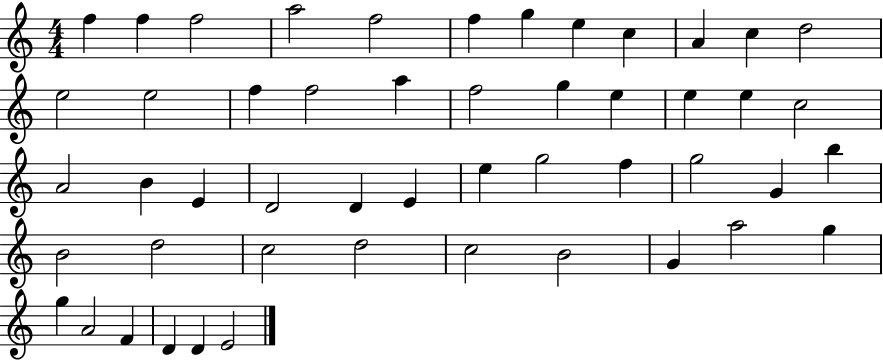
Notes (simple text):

F5/q F5/q F5/h A5/h F5/h F5/q G5/q E5/q C5/q A4/q C5/q D5/h E5/h E5/h F5/q F5/h A5/q F5/h G5/q E5/q E5/q E5/q C5/h A4/h B4/q E4/q D4/h D4/q E4/q E5/q G5/h F5/q G5/h G4/q B5/q B4/h D5/h C5/h D5/h C5/h B4/h G4/q A5/h G5/q G5/q A4/h F4/q D4/q D4/q E4/h